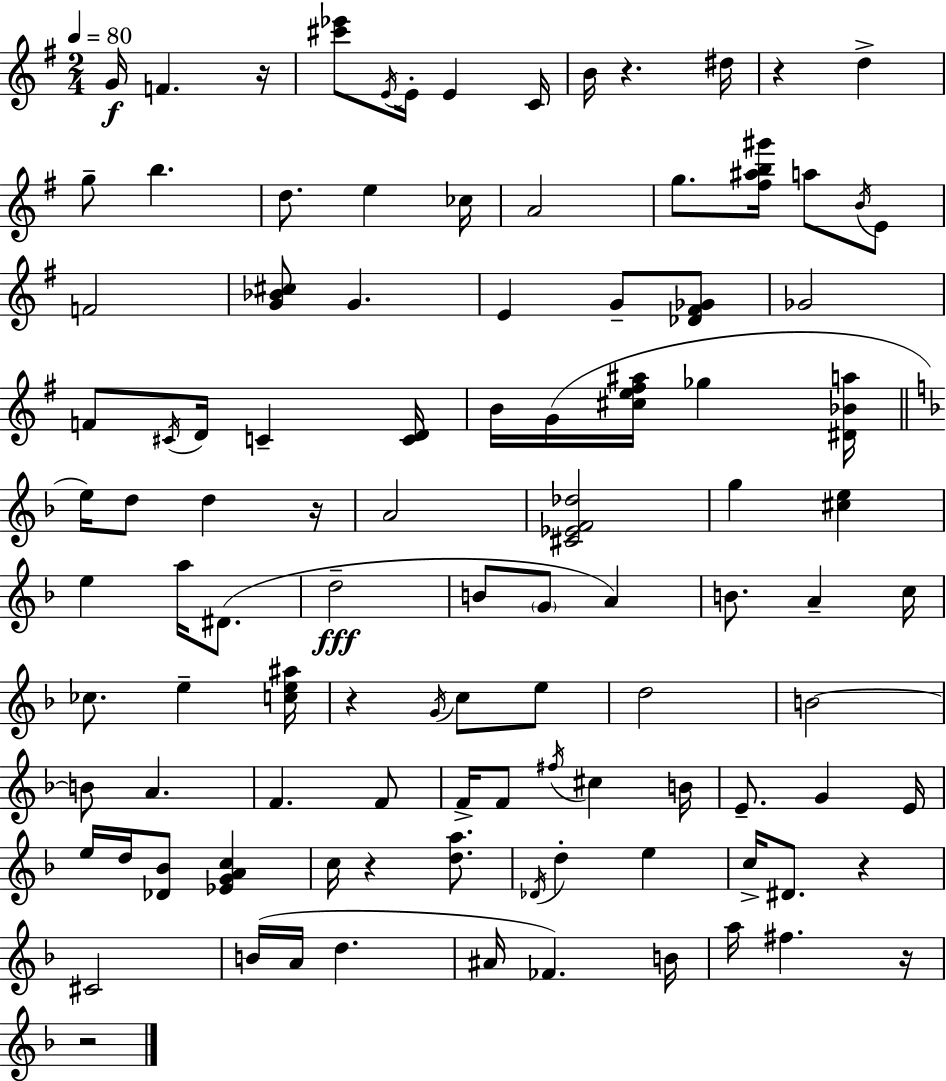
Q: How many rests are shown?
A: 9